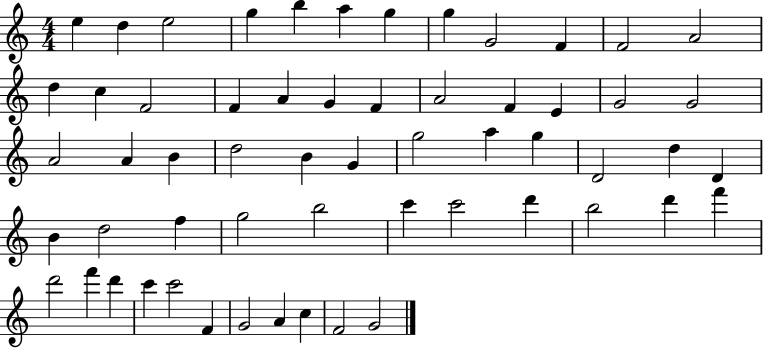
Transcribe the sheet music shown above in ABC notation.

X:1
T:
M:4/4
L:1/8
K:C
e2 d2 e4 | g2 b2 a2 g2 | g2 G4 F2 | F4 A4 |
d2 c2 F4 | F2 A2 G2 F2 | A4 F2 E2 | G4 G4 |
A4 A2 B2 | d4 B2 G2 | g4 a2 g2 | D4 d2 D2 |
B2 d4 f2 | g4 b4 | c'2 c'4 d'2 | b4 d'2 f'2 |
d'4 f'2 d'2 | c'2 c'4 F2 | G4 A2 c2 | F4 G4 |]